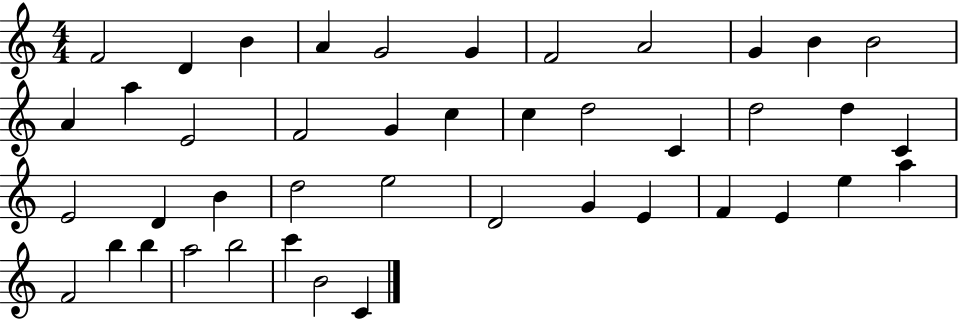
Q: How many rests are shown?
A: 0